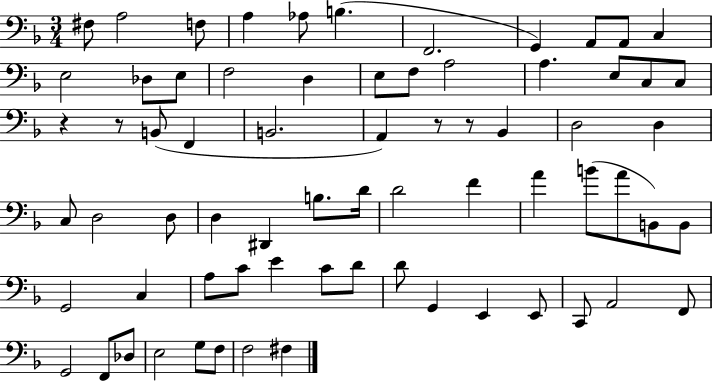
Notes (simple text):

F#3/e A3/h F3/e A3/q Ab3/e B3/q. F2/h. G2/q A2/e A2/e C3/q E3/h Db3/e E3/e F3/h D3/q E3/e F3/e A3/h A3/q. E3/e C3/e C3/e R/q R/e B2/e F2/q B2/h. A2/q R/e R/e Bb2/q D3/h D3/q C3/e D3/h D3/e D3/q D#2/q B3/e. D4/s D4/h F4/q A4/q B4/e A4/e B2/e B2/e G2/h C3/q A3/e C4/e E4/q C4/e D4/e D4/e G2/q E2/q E2/e C2/e A2/h F2/e G2/h F2/e Db3/e E3/h G3/e F3/e F3/h F#3/q